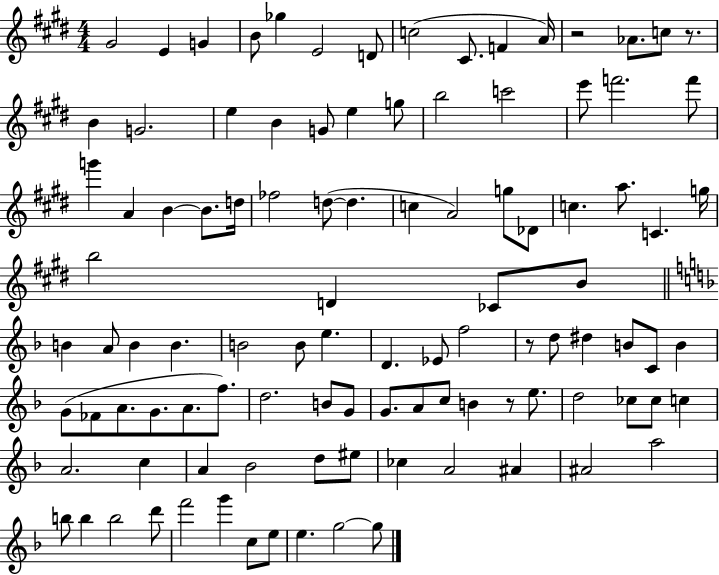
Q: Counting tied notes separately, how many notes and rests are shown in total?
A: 104